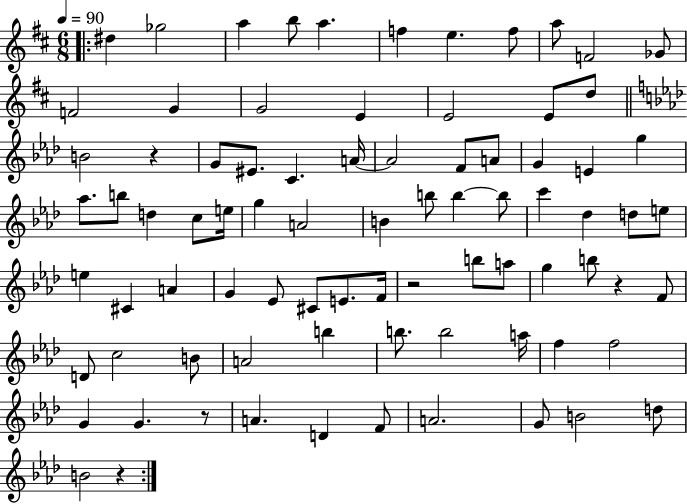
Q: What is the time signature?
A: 6/8